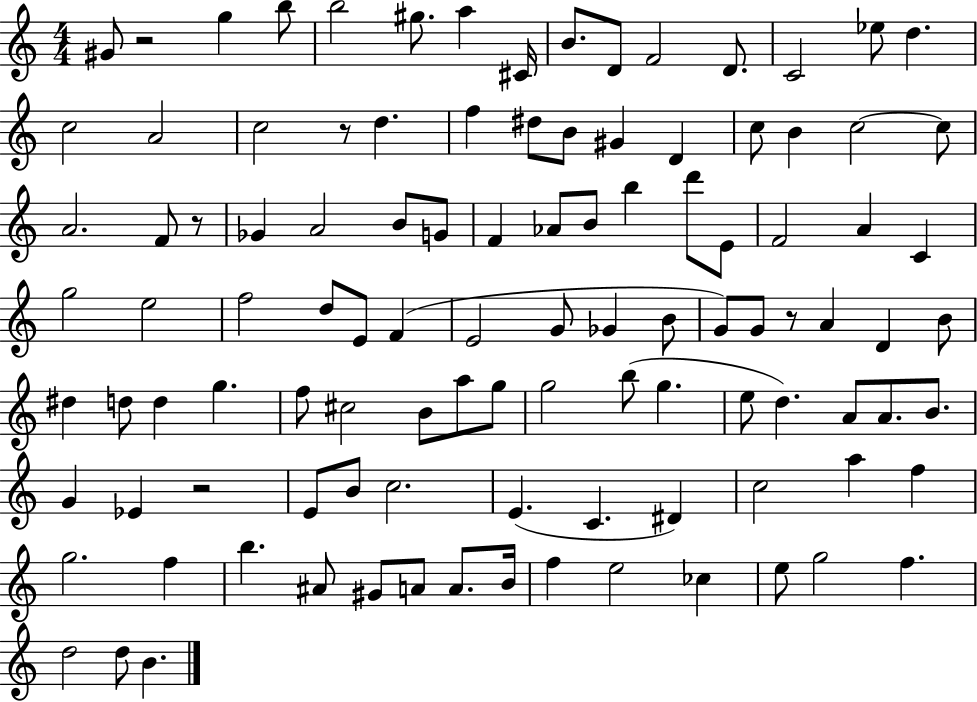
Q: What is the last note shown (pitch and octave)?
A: B4